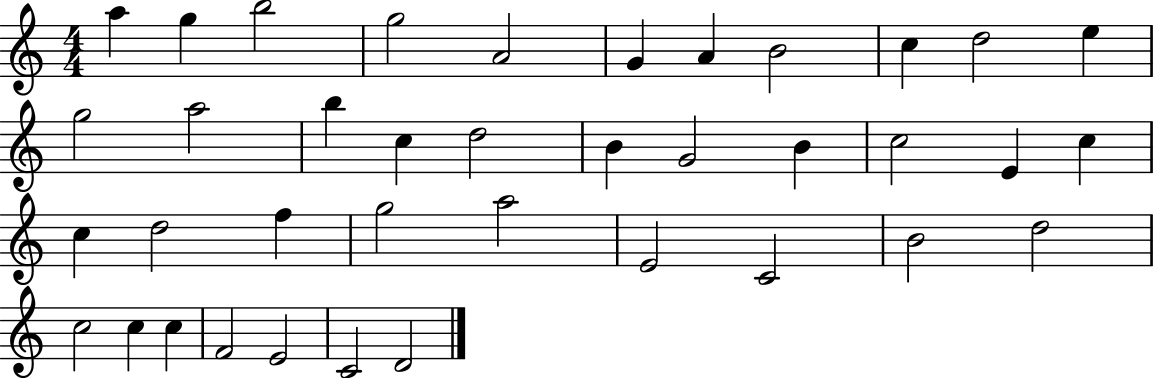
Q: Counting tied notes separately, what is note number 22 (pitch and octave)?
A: C5